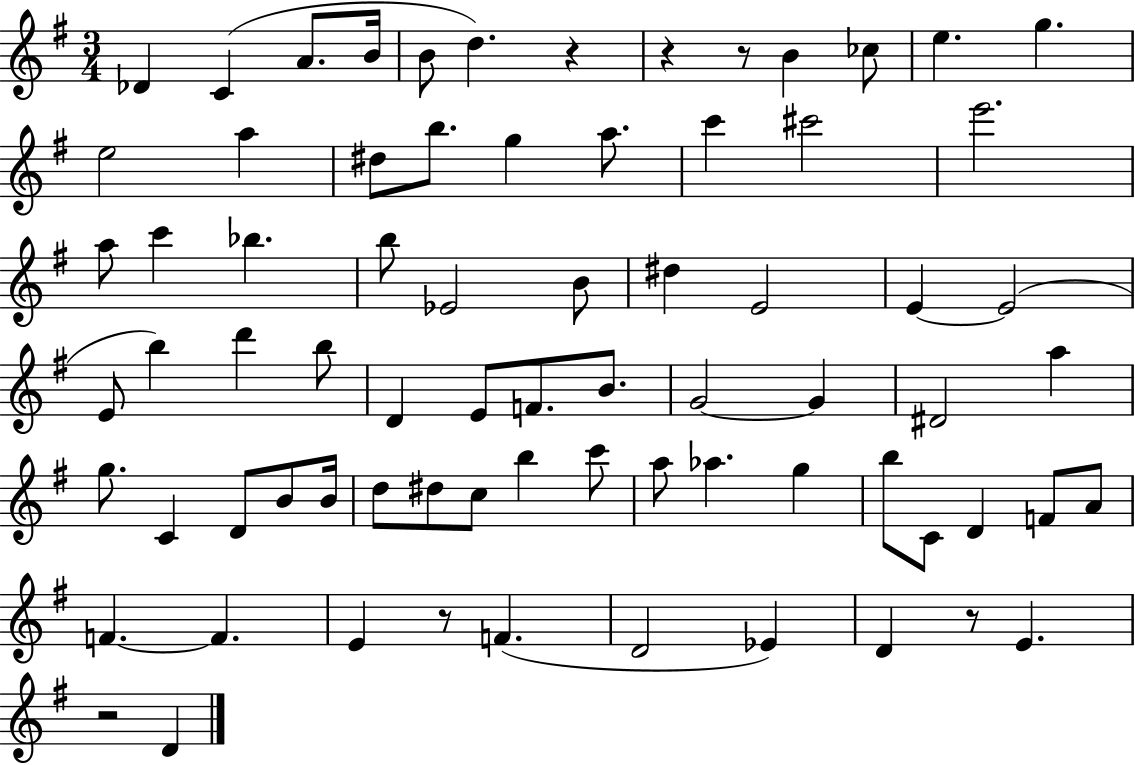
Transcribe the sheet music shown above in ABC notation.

X:1
T:
M:3/4
L:1/8
K:G
_D2 (C2 A3/2 B/2 | B d3) z2 | z2 z B2 _c | e3 g3 |
e4 a2 | ^d b3/2 g2 a3/2 | c'2 ^c'4 | e'6 |
a c'2 _b3 | b _E4 B | ^d2 E4 | E2- (E4 |
E b2) d'2 b | D2 E =F3/2 B3/2 | G4- G2 | ^D4 a2 |
g3/2 C2 D B B/2 | d ^d c b2 c' | a _a3 g2 | b C D2 =F A |
=F3- =F3 | E2 z (=F3 | D4 _E2) | D2 z E3 |
z4 D2 |]